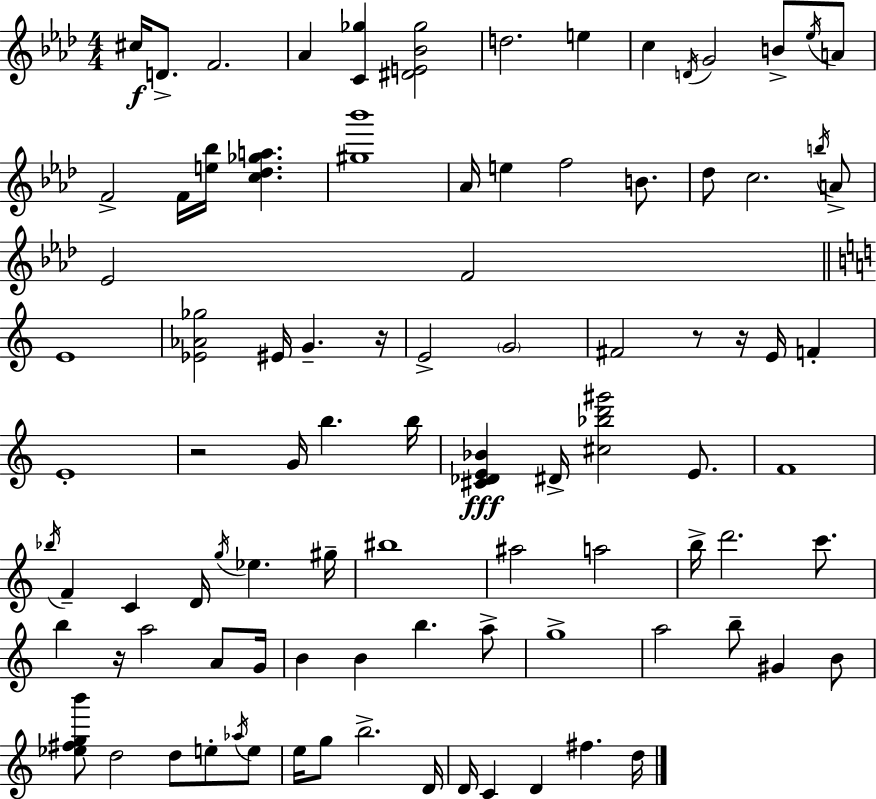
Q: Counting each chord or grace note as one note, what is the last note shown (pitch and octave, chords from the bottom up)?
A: D5